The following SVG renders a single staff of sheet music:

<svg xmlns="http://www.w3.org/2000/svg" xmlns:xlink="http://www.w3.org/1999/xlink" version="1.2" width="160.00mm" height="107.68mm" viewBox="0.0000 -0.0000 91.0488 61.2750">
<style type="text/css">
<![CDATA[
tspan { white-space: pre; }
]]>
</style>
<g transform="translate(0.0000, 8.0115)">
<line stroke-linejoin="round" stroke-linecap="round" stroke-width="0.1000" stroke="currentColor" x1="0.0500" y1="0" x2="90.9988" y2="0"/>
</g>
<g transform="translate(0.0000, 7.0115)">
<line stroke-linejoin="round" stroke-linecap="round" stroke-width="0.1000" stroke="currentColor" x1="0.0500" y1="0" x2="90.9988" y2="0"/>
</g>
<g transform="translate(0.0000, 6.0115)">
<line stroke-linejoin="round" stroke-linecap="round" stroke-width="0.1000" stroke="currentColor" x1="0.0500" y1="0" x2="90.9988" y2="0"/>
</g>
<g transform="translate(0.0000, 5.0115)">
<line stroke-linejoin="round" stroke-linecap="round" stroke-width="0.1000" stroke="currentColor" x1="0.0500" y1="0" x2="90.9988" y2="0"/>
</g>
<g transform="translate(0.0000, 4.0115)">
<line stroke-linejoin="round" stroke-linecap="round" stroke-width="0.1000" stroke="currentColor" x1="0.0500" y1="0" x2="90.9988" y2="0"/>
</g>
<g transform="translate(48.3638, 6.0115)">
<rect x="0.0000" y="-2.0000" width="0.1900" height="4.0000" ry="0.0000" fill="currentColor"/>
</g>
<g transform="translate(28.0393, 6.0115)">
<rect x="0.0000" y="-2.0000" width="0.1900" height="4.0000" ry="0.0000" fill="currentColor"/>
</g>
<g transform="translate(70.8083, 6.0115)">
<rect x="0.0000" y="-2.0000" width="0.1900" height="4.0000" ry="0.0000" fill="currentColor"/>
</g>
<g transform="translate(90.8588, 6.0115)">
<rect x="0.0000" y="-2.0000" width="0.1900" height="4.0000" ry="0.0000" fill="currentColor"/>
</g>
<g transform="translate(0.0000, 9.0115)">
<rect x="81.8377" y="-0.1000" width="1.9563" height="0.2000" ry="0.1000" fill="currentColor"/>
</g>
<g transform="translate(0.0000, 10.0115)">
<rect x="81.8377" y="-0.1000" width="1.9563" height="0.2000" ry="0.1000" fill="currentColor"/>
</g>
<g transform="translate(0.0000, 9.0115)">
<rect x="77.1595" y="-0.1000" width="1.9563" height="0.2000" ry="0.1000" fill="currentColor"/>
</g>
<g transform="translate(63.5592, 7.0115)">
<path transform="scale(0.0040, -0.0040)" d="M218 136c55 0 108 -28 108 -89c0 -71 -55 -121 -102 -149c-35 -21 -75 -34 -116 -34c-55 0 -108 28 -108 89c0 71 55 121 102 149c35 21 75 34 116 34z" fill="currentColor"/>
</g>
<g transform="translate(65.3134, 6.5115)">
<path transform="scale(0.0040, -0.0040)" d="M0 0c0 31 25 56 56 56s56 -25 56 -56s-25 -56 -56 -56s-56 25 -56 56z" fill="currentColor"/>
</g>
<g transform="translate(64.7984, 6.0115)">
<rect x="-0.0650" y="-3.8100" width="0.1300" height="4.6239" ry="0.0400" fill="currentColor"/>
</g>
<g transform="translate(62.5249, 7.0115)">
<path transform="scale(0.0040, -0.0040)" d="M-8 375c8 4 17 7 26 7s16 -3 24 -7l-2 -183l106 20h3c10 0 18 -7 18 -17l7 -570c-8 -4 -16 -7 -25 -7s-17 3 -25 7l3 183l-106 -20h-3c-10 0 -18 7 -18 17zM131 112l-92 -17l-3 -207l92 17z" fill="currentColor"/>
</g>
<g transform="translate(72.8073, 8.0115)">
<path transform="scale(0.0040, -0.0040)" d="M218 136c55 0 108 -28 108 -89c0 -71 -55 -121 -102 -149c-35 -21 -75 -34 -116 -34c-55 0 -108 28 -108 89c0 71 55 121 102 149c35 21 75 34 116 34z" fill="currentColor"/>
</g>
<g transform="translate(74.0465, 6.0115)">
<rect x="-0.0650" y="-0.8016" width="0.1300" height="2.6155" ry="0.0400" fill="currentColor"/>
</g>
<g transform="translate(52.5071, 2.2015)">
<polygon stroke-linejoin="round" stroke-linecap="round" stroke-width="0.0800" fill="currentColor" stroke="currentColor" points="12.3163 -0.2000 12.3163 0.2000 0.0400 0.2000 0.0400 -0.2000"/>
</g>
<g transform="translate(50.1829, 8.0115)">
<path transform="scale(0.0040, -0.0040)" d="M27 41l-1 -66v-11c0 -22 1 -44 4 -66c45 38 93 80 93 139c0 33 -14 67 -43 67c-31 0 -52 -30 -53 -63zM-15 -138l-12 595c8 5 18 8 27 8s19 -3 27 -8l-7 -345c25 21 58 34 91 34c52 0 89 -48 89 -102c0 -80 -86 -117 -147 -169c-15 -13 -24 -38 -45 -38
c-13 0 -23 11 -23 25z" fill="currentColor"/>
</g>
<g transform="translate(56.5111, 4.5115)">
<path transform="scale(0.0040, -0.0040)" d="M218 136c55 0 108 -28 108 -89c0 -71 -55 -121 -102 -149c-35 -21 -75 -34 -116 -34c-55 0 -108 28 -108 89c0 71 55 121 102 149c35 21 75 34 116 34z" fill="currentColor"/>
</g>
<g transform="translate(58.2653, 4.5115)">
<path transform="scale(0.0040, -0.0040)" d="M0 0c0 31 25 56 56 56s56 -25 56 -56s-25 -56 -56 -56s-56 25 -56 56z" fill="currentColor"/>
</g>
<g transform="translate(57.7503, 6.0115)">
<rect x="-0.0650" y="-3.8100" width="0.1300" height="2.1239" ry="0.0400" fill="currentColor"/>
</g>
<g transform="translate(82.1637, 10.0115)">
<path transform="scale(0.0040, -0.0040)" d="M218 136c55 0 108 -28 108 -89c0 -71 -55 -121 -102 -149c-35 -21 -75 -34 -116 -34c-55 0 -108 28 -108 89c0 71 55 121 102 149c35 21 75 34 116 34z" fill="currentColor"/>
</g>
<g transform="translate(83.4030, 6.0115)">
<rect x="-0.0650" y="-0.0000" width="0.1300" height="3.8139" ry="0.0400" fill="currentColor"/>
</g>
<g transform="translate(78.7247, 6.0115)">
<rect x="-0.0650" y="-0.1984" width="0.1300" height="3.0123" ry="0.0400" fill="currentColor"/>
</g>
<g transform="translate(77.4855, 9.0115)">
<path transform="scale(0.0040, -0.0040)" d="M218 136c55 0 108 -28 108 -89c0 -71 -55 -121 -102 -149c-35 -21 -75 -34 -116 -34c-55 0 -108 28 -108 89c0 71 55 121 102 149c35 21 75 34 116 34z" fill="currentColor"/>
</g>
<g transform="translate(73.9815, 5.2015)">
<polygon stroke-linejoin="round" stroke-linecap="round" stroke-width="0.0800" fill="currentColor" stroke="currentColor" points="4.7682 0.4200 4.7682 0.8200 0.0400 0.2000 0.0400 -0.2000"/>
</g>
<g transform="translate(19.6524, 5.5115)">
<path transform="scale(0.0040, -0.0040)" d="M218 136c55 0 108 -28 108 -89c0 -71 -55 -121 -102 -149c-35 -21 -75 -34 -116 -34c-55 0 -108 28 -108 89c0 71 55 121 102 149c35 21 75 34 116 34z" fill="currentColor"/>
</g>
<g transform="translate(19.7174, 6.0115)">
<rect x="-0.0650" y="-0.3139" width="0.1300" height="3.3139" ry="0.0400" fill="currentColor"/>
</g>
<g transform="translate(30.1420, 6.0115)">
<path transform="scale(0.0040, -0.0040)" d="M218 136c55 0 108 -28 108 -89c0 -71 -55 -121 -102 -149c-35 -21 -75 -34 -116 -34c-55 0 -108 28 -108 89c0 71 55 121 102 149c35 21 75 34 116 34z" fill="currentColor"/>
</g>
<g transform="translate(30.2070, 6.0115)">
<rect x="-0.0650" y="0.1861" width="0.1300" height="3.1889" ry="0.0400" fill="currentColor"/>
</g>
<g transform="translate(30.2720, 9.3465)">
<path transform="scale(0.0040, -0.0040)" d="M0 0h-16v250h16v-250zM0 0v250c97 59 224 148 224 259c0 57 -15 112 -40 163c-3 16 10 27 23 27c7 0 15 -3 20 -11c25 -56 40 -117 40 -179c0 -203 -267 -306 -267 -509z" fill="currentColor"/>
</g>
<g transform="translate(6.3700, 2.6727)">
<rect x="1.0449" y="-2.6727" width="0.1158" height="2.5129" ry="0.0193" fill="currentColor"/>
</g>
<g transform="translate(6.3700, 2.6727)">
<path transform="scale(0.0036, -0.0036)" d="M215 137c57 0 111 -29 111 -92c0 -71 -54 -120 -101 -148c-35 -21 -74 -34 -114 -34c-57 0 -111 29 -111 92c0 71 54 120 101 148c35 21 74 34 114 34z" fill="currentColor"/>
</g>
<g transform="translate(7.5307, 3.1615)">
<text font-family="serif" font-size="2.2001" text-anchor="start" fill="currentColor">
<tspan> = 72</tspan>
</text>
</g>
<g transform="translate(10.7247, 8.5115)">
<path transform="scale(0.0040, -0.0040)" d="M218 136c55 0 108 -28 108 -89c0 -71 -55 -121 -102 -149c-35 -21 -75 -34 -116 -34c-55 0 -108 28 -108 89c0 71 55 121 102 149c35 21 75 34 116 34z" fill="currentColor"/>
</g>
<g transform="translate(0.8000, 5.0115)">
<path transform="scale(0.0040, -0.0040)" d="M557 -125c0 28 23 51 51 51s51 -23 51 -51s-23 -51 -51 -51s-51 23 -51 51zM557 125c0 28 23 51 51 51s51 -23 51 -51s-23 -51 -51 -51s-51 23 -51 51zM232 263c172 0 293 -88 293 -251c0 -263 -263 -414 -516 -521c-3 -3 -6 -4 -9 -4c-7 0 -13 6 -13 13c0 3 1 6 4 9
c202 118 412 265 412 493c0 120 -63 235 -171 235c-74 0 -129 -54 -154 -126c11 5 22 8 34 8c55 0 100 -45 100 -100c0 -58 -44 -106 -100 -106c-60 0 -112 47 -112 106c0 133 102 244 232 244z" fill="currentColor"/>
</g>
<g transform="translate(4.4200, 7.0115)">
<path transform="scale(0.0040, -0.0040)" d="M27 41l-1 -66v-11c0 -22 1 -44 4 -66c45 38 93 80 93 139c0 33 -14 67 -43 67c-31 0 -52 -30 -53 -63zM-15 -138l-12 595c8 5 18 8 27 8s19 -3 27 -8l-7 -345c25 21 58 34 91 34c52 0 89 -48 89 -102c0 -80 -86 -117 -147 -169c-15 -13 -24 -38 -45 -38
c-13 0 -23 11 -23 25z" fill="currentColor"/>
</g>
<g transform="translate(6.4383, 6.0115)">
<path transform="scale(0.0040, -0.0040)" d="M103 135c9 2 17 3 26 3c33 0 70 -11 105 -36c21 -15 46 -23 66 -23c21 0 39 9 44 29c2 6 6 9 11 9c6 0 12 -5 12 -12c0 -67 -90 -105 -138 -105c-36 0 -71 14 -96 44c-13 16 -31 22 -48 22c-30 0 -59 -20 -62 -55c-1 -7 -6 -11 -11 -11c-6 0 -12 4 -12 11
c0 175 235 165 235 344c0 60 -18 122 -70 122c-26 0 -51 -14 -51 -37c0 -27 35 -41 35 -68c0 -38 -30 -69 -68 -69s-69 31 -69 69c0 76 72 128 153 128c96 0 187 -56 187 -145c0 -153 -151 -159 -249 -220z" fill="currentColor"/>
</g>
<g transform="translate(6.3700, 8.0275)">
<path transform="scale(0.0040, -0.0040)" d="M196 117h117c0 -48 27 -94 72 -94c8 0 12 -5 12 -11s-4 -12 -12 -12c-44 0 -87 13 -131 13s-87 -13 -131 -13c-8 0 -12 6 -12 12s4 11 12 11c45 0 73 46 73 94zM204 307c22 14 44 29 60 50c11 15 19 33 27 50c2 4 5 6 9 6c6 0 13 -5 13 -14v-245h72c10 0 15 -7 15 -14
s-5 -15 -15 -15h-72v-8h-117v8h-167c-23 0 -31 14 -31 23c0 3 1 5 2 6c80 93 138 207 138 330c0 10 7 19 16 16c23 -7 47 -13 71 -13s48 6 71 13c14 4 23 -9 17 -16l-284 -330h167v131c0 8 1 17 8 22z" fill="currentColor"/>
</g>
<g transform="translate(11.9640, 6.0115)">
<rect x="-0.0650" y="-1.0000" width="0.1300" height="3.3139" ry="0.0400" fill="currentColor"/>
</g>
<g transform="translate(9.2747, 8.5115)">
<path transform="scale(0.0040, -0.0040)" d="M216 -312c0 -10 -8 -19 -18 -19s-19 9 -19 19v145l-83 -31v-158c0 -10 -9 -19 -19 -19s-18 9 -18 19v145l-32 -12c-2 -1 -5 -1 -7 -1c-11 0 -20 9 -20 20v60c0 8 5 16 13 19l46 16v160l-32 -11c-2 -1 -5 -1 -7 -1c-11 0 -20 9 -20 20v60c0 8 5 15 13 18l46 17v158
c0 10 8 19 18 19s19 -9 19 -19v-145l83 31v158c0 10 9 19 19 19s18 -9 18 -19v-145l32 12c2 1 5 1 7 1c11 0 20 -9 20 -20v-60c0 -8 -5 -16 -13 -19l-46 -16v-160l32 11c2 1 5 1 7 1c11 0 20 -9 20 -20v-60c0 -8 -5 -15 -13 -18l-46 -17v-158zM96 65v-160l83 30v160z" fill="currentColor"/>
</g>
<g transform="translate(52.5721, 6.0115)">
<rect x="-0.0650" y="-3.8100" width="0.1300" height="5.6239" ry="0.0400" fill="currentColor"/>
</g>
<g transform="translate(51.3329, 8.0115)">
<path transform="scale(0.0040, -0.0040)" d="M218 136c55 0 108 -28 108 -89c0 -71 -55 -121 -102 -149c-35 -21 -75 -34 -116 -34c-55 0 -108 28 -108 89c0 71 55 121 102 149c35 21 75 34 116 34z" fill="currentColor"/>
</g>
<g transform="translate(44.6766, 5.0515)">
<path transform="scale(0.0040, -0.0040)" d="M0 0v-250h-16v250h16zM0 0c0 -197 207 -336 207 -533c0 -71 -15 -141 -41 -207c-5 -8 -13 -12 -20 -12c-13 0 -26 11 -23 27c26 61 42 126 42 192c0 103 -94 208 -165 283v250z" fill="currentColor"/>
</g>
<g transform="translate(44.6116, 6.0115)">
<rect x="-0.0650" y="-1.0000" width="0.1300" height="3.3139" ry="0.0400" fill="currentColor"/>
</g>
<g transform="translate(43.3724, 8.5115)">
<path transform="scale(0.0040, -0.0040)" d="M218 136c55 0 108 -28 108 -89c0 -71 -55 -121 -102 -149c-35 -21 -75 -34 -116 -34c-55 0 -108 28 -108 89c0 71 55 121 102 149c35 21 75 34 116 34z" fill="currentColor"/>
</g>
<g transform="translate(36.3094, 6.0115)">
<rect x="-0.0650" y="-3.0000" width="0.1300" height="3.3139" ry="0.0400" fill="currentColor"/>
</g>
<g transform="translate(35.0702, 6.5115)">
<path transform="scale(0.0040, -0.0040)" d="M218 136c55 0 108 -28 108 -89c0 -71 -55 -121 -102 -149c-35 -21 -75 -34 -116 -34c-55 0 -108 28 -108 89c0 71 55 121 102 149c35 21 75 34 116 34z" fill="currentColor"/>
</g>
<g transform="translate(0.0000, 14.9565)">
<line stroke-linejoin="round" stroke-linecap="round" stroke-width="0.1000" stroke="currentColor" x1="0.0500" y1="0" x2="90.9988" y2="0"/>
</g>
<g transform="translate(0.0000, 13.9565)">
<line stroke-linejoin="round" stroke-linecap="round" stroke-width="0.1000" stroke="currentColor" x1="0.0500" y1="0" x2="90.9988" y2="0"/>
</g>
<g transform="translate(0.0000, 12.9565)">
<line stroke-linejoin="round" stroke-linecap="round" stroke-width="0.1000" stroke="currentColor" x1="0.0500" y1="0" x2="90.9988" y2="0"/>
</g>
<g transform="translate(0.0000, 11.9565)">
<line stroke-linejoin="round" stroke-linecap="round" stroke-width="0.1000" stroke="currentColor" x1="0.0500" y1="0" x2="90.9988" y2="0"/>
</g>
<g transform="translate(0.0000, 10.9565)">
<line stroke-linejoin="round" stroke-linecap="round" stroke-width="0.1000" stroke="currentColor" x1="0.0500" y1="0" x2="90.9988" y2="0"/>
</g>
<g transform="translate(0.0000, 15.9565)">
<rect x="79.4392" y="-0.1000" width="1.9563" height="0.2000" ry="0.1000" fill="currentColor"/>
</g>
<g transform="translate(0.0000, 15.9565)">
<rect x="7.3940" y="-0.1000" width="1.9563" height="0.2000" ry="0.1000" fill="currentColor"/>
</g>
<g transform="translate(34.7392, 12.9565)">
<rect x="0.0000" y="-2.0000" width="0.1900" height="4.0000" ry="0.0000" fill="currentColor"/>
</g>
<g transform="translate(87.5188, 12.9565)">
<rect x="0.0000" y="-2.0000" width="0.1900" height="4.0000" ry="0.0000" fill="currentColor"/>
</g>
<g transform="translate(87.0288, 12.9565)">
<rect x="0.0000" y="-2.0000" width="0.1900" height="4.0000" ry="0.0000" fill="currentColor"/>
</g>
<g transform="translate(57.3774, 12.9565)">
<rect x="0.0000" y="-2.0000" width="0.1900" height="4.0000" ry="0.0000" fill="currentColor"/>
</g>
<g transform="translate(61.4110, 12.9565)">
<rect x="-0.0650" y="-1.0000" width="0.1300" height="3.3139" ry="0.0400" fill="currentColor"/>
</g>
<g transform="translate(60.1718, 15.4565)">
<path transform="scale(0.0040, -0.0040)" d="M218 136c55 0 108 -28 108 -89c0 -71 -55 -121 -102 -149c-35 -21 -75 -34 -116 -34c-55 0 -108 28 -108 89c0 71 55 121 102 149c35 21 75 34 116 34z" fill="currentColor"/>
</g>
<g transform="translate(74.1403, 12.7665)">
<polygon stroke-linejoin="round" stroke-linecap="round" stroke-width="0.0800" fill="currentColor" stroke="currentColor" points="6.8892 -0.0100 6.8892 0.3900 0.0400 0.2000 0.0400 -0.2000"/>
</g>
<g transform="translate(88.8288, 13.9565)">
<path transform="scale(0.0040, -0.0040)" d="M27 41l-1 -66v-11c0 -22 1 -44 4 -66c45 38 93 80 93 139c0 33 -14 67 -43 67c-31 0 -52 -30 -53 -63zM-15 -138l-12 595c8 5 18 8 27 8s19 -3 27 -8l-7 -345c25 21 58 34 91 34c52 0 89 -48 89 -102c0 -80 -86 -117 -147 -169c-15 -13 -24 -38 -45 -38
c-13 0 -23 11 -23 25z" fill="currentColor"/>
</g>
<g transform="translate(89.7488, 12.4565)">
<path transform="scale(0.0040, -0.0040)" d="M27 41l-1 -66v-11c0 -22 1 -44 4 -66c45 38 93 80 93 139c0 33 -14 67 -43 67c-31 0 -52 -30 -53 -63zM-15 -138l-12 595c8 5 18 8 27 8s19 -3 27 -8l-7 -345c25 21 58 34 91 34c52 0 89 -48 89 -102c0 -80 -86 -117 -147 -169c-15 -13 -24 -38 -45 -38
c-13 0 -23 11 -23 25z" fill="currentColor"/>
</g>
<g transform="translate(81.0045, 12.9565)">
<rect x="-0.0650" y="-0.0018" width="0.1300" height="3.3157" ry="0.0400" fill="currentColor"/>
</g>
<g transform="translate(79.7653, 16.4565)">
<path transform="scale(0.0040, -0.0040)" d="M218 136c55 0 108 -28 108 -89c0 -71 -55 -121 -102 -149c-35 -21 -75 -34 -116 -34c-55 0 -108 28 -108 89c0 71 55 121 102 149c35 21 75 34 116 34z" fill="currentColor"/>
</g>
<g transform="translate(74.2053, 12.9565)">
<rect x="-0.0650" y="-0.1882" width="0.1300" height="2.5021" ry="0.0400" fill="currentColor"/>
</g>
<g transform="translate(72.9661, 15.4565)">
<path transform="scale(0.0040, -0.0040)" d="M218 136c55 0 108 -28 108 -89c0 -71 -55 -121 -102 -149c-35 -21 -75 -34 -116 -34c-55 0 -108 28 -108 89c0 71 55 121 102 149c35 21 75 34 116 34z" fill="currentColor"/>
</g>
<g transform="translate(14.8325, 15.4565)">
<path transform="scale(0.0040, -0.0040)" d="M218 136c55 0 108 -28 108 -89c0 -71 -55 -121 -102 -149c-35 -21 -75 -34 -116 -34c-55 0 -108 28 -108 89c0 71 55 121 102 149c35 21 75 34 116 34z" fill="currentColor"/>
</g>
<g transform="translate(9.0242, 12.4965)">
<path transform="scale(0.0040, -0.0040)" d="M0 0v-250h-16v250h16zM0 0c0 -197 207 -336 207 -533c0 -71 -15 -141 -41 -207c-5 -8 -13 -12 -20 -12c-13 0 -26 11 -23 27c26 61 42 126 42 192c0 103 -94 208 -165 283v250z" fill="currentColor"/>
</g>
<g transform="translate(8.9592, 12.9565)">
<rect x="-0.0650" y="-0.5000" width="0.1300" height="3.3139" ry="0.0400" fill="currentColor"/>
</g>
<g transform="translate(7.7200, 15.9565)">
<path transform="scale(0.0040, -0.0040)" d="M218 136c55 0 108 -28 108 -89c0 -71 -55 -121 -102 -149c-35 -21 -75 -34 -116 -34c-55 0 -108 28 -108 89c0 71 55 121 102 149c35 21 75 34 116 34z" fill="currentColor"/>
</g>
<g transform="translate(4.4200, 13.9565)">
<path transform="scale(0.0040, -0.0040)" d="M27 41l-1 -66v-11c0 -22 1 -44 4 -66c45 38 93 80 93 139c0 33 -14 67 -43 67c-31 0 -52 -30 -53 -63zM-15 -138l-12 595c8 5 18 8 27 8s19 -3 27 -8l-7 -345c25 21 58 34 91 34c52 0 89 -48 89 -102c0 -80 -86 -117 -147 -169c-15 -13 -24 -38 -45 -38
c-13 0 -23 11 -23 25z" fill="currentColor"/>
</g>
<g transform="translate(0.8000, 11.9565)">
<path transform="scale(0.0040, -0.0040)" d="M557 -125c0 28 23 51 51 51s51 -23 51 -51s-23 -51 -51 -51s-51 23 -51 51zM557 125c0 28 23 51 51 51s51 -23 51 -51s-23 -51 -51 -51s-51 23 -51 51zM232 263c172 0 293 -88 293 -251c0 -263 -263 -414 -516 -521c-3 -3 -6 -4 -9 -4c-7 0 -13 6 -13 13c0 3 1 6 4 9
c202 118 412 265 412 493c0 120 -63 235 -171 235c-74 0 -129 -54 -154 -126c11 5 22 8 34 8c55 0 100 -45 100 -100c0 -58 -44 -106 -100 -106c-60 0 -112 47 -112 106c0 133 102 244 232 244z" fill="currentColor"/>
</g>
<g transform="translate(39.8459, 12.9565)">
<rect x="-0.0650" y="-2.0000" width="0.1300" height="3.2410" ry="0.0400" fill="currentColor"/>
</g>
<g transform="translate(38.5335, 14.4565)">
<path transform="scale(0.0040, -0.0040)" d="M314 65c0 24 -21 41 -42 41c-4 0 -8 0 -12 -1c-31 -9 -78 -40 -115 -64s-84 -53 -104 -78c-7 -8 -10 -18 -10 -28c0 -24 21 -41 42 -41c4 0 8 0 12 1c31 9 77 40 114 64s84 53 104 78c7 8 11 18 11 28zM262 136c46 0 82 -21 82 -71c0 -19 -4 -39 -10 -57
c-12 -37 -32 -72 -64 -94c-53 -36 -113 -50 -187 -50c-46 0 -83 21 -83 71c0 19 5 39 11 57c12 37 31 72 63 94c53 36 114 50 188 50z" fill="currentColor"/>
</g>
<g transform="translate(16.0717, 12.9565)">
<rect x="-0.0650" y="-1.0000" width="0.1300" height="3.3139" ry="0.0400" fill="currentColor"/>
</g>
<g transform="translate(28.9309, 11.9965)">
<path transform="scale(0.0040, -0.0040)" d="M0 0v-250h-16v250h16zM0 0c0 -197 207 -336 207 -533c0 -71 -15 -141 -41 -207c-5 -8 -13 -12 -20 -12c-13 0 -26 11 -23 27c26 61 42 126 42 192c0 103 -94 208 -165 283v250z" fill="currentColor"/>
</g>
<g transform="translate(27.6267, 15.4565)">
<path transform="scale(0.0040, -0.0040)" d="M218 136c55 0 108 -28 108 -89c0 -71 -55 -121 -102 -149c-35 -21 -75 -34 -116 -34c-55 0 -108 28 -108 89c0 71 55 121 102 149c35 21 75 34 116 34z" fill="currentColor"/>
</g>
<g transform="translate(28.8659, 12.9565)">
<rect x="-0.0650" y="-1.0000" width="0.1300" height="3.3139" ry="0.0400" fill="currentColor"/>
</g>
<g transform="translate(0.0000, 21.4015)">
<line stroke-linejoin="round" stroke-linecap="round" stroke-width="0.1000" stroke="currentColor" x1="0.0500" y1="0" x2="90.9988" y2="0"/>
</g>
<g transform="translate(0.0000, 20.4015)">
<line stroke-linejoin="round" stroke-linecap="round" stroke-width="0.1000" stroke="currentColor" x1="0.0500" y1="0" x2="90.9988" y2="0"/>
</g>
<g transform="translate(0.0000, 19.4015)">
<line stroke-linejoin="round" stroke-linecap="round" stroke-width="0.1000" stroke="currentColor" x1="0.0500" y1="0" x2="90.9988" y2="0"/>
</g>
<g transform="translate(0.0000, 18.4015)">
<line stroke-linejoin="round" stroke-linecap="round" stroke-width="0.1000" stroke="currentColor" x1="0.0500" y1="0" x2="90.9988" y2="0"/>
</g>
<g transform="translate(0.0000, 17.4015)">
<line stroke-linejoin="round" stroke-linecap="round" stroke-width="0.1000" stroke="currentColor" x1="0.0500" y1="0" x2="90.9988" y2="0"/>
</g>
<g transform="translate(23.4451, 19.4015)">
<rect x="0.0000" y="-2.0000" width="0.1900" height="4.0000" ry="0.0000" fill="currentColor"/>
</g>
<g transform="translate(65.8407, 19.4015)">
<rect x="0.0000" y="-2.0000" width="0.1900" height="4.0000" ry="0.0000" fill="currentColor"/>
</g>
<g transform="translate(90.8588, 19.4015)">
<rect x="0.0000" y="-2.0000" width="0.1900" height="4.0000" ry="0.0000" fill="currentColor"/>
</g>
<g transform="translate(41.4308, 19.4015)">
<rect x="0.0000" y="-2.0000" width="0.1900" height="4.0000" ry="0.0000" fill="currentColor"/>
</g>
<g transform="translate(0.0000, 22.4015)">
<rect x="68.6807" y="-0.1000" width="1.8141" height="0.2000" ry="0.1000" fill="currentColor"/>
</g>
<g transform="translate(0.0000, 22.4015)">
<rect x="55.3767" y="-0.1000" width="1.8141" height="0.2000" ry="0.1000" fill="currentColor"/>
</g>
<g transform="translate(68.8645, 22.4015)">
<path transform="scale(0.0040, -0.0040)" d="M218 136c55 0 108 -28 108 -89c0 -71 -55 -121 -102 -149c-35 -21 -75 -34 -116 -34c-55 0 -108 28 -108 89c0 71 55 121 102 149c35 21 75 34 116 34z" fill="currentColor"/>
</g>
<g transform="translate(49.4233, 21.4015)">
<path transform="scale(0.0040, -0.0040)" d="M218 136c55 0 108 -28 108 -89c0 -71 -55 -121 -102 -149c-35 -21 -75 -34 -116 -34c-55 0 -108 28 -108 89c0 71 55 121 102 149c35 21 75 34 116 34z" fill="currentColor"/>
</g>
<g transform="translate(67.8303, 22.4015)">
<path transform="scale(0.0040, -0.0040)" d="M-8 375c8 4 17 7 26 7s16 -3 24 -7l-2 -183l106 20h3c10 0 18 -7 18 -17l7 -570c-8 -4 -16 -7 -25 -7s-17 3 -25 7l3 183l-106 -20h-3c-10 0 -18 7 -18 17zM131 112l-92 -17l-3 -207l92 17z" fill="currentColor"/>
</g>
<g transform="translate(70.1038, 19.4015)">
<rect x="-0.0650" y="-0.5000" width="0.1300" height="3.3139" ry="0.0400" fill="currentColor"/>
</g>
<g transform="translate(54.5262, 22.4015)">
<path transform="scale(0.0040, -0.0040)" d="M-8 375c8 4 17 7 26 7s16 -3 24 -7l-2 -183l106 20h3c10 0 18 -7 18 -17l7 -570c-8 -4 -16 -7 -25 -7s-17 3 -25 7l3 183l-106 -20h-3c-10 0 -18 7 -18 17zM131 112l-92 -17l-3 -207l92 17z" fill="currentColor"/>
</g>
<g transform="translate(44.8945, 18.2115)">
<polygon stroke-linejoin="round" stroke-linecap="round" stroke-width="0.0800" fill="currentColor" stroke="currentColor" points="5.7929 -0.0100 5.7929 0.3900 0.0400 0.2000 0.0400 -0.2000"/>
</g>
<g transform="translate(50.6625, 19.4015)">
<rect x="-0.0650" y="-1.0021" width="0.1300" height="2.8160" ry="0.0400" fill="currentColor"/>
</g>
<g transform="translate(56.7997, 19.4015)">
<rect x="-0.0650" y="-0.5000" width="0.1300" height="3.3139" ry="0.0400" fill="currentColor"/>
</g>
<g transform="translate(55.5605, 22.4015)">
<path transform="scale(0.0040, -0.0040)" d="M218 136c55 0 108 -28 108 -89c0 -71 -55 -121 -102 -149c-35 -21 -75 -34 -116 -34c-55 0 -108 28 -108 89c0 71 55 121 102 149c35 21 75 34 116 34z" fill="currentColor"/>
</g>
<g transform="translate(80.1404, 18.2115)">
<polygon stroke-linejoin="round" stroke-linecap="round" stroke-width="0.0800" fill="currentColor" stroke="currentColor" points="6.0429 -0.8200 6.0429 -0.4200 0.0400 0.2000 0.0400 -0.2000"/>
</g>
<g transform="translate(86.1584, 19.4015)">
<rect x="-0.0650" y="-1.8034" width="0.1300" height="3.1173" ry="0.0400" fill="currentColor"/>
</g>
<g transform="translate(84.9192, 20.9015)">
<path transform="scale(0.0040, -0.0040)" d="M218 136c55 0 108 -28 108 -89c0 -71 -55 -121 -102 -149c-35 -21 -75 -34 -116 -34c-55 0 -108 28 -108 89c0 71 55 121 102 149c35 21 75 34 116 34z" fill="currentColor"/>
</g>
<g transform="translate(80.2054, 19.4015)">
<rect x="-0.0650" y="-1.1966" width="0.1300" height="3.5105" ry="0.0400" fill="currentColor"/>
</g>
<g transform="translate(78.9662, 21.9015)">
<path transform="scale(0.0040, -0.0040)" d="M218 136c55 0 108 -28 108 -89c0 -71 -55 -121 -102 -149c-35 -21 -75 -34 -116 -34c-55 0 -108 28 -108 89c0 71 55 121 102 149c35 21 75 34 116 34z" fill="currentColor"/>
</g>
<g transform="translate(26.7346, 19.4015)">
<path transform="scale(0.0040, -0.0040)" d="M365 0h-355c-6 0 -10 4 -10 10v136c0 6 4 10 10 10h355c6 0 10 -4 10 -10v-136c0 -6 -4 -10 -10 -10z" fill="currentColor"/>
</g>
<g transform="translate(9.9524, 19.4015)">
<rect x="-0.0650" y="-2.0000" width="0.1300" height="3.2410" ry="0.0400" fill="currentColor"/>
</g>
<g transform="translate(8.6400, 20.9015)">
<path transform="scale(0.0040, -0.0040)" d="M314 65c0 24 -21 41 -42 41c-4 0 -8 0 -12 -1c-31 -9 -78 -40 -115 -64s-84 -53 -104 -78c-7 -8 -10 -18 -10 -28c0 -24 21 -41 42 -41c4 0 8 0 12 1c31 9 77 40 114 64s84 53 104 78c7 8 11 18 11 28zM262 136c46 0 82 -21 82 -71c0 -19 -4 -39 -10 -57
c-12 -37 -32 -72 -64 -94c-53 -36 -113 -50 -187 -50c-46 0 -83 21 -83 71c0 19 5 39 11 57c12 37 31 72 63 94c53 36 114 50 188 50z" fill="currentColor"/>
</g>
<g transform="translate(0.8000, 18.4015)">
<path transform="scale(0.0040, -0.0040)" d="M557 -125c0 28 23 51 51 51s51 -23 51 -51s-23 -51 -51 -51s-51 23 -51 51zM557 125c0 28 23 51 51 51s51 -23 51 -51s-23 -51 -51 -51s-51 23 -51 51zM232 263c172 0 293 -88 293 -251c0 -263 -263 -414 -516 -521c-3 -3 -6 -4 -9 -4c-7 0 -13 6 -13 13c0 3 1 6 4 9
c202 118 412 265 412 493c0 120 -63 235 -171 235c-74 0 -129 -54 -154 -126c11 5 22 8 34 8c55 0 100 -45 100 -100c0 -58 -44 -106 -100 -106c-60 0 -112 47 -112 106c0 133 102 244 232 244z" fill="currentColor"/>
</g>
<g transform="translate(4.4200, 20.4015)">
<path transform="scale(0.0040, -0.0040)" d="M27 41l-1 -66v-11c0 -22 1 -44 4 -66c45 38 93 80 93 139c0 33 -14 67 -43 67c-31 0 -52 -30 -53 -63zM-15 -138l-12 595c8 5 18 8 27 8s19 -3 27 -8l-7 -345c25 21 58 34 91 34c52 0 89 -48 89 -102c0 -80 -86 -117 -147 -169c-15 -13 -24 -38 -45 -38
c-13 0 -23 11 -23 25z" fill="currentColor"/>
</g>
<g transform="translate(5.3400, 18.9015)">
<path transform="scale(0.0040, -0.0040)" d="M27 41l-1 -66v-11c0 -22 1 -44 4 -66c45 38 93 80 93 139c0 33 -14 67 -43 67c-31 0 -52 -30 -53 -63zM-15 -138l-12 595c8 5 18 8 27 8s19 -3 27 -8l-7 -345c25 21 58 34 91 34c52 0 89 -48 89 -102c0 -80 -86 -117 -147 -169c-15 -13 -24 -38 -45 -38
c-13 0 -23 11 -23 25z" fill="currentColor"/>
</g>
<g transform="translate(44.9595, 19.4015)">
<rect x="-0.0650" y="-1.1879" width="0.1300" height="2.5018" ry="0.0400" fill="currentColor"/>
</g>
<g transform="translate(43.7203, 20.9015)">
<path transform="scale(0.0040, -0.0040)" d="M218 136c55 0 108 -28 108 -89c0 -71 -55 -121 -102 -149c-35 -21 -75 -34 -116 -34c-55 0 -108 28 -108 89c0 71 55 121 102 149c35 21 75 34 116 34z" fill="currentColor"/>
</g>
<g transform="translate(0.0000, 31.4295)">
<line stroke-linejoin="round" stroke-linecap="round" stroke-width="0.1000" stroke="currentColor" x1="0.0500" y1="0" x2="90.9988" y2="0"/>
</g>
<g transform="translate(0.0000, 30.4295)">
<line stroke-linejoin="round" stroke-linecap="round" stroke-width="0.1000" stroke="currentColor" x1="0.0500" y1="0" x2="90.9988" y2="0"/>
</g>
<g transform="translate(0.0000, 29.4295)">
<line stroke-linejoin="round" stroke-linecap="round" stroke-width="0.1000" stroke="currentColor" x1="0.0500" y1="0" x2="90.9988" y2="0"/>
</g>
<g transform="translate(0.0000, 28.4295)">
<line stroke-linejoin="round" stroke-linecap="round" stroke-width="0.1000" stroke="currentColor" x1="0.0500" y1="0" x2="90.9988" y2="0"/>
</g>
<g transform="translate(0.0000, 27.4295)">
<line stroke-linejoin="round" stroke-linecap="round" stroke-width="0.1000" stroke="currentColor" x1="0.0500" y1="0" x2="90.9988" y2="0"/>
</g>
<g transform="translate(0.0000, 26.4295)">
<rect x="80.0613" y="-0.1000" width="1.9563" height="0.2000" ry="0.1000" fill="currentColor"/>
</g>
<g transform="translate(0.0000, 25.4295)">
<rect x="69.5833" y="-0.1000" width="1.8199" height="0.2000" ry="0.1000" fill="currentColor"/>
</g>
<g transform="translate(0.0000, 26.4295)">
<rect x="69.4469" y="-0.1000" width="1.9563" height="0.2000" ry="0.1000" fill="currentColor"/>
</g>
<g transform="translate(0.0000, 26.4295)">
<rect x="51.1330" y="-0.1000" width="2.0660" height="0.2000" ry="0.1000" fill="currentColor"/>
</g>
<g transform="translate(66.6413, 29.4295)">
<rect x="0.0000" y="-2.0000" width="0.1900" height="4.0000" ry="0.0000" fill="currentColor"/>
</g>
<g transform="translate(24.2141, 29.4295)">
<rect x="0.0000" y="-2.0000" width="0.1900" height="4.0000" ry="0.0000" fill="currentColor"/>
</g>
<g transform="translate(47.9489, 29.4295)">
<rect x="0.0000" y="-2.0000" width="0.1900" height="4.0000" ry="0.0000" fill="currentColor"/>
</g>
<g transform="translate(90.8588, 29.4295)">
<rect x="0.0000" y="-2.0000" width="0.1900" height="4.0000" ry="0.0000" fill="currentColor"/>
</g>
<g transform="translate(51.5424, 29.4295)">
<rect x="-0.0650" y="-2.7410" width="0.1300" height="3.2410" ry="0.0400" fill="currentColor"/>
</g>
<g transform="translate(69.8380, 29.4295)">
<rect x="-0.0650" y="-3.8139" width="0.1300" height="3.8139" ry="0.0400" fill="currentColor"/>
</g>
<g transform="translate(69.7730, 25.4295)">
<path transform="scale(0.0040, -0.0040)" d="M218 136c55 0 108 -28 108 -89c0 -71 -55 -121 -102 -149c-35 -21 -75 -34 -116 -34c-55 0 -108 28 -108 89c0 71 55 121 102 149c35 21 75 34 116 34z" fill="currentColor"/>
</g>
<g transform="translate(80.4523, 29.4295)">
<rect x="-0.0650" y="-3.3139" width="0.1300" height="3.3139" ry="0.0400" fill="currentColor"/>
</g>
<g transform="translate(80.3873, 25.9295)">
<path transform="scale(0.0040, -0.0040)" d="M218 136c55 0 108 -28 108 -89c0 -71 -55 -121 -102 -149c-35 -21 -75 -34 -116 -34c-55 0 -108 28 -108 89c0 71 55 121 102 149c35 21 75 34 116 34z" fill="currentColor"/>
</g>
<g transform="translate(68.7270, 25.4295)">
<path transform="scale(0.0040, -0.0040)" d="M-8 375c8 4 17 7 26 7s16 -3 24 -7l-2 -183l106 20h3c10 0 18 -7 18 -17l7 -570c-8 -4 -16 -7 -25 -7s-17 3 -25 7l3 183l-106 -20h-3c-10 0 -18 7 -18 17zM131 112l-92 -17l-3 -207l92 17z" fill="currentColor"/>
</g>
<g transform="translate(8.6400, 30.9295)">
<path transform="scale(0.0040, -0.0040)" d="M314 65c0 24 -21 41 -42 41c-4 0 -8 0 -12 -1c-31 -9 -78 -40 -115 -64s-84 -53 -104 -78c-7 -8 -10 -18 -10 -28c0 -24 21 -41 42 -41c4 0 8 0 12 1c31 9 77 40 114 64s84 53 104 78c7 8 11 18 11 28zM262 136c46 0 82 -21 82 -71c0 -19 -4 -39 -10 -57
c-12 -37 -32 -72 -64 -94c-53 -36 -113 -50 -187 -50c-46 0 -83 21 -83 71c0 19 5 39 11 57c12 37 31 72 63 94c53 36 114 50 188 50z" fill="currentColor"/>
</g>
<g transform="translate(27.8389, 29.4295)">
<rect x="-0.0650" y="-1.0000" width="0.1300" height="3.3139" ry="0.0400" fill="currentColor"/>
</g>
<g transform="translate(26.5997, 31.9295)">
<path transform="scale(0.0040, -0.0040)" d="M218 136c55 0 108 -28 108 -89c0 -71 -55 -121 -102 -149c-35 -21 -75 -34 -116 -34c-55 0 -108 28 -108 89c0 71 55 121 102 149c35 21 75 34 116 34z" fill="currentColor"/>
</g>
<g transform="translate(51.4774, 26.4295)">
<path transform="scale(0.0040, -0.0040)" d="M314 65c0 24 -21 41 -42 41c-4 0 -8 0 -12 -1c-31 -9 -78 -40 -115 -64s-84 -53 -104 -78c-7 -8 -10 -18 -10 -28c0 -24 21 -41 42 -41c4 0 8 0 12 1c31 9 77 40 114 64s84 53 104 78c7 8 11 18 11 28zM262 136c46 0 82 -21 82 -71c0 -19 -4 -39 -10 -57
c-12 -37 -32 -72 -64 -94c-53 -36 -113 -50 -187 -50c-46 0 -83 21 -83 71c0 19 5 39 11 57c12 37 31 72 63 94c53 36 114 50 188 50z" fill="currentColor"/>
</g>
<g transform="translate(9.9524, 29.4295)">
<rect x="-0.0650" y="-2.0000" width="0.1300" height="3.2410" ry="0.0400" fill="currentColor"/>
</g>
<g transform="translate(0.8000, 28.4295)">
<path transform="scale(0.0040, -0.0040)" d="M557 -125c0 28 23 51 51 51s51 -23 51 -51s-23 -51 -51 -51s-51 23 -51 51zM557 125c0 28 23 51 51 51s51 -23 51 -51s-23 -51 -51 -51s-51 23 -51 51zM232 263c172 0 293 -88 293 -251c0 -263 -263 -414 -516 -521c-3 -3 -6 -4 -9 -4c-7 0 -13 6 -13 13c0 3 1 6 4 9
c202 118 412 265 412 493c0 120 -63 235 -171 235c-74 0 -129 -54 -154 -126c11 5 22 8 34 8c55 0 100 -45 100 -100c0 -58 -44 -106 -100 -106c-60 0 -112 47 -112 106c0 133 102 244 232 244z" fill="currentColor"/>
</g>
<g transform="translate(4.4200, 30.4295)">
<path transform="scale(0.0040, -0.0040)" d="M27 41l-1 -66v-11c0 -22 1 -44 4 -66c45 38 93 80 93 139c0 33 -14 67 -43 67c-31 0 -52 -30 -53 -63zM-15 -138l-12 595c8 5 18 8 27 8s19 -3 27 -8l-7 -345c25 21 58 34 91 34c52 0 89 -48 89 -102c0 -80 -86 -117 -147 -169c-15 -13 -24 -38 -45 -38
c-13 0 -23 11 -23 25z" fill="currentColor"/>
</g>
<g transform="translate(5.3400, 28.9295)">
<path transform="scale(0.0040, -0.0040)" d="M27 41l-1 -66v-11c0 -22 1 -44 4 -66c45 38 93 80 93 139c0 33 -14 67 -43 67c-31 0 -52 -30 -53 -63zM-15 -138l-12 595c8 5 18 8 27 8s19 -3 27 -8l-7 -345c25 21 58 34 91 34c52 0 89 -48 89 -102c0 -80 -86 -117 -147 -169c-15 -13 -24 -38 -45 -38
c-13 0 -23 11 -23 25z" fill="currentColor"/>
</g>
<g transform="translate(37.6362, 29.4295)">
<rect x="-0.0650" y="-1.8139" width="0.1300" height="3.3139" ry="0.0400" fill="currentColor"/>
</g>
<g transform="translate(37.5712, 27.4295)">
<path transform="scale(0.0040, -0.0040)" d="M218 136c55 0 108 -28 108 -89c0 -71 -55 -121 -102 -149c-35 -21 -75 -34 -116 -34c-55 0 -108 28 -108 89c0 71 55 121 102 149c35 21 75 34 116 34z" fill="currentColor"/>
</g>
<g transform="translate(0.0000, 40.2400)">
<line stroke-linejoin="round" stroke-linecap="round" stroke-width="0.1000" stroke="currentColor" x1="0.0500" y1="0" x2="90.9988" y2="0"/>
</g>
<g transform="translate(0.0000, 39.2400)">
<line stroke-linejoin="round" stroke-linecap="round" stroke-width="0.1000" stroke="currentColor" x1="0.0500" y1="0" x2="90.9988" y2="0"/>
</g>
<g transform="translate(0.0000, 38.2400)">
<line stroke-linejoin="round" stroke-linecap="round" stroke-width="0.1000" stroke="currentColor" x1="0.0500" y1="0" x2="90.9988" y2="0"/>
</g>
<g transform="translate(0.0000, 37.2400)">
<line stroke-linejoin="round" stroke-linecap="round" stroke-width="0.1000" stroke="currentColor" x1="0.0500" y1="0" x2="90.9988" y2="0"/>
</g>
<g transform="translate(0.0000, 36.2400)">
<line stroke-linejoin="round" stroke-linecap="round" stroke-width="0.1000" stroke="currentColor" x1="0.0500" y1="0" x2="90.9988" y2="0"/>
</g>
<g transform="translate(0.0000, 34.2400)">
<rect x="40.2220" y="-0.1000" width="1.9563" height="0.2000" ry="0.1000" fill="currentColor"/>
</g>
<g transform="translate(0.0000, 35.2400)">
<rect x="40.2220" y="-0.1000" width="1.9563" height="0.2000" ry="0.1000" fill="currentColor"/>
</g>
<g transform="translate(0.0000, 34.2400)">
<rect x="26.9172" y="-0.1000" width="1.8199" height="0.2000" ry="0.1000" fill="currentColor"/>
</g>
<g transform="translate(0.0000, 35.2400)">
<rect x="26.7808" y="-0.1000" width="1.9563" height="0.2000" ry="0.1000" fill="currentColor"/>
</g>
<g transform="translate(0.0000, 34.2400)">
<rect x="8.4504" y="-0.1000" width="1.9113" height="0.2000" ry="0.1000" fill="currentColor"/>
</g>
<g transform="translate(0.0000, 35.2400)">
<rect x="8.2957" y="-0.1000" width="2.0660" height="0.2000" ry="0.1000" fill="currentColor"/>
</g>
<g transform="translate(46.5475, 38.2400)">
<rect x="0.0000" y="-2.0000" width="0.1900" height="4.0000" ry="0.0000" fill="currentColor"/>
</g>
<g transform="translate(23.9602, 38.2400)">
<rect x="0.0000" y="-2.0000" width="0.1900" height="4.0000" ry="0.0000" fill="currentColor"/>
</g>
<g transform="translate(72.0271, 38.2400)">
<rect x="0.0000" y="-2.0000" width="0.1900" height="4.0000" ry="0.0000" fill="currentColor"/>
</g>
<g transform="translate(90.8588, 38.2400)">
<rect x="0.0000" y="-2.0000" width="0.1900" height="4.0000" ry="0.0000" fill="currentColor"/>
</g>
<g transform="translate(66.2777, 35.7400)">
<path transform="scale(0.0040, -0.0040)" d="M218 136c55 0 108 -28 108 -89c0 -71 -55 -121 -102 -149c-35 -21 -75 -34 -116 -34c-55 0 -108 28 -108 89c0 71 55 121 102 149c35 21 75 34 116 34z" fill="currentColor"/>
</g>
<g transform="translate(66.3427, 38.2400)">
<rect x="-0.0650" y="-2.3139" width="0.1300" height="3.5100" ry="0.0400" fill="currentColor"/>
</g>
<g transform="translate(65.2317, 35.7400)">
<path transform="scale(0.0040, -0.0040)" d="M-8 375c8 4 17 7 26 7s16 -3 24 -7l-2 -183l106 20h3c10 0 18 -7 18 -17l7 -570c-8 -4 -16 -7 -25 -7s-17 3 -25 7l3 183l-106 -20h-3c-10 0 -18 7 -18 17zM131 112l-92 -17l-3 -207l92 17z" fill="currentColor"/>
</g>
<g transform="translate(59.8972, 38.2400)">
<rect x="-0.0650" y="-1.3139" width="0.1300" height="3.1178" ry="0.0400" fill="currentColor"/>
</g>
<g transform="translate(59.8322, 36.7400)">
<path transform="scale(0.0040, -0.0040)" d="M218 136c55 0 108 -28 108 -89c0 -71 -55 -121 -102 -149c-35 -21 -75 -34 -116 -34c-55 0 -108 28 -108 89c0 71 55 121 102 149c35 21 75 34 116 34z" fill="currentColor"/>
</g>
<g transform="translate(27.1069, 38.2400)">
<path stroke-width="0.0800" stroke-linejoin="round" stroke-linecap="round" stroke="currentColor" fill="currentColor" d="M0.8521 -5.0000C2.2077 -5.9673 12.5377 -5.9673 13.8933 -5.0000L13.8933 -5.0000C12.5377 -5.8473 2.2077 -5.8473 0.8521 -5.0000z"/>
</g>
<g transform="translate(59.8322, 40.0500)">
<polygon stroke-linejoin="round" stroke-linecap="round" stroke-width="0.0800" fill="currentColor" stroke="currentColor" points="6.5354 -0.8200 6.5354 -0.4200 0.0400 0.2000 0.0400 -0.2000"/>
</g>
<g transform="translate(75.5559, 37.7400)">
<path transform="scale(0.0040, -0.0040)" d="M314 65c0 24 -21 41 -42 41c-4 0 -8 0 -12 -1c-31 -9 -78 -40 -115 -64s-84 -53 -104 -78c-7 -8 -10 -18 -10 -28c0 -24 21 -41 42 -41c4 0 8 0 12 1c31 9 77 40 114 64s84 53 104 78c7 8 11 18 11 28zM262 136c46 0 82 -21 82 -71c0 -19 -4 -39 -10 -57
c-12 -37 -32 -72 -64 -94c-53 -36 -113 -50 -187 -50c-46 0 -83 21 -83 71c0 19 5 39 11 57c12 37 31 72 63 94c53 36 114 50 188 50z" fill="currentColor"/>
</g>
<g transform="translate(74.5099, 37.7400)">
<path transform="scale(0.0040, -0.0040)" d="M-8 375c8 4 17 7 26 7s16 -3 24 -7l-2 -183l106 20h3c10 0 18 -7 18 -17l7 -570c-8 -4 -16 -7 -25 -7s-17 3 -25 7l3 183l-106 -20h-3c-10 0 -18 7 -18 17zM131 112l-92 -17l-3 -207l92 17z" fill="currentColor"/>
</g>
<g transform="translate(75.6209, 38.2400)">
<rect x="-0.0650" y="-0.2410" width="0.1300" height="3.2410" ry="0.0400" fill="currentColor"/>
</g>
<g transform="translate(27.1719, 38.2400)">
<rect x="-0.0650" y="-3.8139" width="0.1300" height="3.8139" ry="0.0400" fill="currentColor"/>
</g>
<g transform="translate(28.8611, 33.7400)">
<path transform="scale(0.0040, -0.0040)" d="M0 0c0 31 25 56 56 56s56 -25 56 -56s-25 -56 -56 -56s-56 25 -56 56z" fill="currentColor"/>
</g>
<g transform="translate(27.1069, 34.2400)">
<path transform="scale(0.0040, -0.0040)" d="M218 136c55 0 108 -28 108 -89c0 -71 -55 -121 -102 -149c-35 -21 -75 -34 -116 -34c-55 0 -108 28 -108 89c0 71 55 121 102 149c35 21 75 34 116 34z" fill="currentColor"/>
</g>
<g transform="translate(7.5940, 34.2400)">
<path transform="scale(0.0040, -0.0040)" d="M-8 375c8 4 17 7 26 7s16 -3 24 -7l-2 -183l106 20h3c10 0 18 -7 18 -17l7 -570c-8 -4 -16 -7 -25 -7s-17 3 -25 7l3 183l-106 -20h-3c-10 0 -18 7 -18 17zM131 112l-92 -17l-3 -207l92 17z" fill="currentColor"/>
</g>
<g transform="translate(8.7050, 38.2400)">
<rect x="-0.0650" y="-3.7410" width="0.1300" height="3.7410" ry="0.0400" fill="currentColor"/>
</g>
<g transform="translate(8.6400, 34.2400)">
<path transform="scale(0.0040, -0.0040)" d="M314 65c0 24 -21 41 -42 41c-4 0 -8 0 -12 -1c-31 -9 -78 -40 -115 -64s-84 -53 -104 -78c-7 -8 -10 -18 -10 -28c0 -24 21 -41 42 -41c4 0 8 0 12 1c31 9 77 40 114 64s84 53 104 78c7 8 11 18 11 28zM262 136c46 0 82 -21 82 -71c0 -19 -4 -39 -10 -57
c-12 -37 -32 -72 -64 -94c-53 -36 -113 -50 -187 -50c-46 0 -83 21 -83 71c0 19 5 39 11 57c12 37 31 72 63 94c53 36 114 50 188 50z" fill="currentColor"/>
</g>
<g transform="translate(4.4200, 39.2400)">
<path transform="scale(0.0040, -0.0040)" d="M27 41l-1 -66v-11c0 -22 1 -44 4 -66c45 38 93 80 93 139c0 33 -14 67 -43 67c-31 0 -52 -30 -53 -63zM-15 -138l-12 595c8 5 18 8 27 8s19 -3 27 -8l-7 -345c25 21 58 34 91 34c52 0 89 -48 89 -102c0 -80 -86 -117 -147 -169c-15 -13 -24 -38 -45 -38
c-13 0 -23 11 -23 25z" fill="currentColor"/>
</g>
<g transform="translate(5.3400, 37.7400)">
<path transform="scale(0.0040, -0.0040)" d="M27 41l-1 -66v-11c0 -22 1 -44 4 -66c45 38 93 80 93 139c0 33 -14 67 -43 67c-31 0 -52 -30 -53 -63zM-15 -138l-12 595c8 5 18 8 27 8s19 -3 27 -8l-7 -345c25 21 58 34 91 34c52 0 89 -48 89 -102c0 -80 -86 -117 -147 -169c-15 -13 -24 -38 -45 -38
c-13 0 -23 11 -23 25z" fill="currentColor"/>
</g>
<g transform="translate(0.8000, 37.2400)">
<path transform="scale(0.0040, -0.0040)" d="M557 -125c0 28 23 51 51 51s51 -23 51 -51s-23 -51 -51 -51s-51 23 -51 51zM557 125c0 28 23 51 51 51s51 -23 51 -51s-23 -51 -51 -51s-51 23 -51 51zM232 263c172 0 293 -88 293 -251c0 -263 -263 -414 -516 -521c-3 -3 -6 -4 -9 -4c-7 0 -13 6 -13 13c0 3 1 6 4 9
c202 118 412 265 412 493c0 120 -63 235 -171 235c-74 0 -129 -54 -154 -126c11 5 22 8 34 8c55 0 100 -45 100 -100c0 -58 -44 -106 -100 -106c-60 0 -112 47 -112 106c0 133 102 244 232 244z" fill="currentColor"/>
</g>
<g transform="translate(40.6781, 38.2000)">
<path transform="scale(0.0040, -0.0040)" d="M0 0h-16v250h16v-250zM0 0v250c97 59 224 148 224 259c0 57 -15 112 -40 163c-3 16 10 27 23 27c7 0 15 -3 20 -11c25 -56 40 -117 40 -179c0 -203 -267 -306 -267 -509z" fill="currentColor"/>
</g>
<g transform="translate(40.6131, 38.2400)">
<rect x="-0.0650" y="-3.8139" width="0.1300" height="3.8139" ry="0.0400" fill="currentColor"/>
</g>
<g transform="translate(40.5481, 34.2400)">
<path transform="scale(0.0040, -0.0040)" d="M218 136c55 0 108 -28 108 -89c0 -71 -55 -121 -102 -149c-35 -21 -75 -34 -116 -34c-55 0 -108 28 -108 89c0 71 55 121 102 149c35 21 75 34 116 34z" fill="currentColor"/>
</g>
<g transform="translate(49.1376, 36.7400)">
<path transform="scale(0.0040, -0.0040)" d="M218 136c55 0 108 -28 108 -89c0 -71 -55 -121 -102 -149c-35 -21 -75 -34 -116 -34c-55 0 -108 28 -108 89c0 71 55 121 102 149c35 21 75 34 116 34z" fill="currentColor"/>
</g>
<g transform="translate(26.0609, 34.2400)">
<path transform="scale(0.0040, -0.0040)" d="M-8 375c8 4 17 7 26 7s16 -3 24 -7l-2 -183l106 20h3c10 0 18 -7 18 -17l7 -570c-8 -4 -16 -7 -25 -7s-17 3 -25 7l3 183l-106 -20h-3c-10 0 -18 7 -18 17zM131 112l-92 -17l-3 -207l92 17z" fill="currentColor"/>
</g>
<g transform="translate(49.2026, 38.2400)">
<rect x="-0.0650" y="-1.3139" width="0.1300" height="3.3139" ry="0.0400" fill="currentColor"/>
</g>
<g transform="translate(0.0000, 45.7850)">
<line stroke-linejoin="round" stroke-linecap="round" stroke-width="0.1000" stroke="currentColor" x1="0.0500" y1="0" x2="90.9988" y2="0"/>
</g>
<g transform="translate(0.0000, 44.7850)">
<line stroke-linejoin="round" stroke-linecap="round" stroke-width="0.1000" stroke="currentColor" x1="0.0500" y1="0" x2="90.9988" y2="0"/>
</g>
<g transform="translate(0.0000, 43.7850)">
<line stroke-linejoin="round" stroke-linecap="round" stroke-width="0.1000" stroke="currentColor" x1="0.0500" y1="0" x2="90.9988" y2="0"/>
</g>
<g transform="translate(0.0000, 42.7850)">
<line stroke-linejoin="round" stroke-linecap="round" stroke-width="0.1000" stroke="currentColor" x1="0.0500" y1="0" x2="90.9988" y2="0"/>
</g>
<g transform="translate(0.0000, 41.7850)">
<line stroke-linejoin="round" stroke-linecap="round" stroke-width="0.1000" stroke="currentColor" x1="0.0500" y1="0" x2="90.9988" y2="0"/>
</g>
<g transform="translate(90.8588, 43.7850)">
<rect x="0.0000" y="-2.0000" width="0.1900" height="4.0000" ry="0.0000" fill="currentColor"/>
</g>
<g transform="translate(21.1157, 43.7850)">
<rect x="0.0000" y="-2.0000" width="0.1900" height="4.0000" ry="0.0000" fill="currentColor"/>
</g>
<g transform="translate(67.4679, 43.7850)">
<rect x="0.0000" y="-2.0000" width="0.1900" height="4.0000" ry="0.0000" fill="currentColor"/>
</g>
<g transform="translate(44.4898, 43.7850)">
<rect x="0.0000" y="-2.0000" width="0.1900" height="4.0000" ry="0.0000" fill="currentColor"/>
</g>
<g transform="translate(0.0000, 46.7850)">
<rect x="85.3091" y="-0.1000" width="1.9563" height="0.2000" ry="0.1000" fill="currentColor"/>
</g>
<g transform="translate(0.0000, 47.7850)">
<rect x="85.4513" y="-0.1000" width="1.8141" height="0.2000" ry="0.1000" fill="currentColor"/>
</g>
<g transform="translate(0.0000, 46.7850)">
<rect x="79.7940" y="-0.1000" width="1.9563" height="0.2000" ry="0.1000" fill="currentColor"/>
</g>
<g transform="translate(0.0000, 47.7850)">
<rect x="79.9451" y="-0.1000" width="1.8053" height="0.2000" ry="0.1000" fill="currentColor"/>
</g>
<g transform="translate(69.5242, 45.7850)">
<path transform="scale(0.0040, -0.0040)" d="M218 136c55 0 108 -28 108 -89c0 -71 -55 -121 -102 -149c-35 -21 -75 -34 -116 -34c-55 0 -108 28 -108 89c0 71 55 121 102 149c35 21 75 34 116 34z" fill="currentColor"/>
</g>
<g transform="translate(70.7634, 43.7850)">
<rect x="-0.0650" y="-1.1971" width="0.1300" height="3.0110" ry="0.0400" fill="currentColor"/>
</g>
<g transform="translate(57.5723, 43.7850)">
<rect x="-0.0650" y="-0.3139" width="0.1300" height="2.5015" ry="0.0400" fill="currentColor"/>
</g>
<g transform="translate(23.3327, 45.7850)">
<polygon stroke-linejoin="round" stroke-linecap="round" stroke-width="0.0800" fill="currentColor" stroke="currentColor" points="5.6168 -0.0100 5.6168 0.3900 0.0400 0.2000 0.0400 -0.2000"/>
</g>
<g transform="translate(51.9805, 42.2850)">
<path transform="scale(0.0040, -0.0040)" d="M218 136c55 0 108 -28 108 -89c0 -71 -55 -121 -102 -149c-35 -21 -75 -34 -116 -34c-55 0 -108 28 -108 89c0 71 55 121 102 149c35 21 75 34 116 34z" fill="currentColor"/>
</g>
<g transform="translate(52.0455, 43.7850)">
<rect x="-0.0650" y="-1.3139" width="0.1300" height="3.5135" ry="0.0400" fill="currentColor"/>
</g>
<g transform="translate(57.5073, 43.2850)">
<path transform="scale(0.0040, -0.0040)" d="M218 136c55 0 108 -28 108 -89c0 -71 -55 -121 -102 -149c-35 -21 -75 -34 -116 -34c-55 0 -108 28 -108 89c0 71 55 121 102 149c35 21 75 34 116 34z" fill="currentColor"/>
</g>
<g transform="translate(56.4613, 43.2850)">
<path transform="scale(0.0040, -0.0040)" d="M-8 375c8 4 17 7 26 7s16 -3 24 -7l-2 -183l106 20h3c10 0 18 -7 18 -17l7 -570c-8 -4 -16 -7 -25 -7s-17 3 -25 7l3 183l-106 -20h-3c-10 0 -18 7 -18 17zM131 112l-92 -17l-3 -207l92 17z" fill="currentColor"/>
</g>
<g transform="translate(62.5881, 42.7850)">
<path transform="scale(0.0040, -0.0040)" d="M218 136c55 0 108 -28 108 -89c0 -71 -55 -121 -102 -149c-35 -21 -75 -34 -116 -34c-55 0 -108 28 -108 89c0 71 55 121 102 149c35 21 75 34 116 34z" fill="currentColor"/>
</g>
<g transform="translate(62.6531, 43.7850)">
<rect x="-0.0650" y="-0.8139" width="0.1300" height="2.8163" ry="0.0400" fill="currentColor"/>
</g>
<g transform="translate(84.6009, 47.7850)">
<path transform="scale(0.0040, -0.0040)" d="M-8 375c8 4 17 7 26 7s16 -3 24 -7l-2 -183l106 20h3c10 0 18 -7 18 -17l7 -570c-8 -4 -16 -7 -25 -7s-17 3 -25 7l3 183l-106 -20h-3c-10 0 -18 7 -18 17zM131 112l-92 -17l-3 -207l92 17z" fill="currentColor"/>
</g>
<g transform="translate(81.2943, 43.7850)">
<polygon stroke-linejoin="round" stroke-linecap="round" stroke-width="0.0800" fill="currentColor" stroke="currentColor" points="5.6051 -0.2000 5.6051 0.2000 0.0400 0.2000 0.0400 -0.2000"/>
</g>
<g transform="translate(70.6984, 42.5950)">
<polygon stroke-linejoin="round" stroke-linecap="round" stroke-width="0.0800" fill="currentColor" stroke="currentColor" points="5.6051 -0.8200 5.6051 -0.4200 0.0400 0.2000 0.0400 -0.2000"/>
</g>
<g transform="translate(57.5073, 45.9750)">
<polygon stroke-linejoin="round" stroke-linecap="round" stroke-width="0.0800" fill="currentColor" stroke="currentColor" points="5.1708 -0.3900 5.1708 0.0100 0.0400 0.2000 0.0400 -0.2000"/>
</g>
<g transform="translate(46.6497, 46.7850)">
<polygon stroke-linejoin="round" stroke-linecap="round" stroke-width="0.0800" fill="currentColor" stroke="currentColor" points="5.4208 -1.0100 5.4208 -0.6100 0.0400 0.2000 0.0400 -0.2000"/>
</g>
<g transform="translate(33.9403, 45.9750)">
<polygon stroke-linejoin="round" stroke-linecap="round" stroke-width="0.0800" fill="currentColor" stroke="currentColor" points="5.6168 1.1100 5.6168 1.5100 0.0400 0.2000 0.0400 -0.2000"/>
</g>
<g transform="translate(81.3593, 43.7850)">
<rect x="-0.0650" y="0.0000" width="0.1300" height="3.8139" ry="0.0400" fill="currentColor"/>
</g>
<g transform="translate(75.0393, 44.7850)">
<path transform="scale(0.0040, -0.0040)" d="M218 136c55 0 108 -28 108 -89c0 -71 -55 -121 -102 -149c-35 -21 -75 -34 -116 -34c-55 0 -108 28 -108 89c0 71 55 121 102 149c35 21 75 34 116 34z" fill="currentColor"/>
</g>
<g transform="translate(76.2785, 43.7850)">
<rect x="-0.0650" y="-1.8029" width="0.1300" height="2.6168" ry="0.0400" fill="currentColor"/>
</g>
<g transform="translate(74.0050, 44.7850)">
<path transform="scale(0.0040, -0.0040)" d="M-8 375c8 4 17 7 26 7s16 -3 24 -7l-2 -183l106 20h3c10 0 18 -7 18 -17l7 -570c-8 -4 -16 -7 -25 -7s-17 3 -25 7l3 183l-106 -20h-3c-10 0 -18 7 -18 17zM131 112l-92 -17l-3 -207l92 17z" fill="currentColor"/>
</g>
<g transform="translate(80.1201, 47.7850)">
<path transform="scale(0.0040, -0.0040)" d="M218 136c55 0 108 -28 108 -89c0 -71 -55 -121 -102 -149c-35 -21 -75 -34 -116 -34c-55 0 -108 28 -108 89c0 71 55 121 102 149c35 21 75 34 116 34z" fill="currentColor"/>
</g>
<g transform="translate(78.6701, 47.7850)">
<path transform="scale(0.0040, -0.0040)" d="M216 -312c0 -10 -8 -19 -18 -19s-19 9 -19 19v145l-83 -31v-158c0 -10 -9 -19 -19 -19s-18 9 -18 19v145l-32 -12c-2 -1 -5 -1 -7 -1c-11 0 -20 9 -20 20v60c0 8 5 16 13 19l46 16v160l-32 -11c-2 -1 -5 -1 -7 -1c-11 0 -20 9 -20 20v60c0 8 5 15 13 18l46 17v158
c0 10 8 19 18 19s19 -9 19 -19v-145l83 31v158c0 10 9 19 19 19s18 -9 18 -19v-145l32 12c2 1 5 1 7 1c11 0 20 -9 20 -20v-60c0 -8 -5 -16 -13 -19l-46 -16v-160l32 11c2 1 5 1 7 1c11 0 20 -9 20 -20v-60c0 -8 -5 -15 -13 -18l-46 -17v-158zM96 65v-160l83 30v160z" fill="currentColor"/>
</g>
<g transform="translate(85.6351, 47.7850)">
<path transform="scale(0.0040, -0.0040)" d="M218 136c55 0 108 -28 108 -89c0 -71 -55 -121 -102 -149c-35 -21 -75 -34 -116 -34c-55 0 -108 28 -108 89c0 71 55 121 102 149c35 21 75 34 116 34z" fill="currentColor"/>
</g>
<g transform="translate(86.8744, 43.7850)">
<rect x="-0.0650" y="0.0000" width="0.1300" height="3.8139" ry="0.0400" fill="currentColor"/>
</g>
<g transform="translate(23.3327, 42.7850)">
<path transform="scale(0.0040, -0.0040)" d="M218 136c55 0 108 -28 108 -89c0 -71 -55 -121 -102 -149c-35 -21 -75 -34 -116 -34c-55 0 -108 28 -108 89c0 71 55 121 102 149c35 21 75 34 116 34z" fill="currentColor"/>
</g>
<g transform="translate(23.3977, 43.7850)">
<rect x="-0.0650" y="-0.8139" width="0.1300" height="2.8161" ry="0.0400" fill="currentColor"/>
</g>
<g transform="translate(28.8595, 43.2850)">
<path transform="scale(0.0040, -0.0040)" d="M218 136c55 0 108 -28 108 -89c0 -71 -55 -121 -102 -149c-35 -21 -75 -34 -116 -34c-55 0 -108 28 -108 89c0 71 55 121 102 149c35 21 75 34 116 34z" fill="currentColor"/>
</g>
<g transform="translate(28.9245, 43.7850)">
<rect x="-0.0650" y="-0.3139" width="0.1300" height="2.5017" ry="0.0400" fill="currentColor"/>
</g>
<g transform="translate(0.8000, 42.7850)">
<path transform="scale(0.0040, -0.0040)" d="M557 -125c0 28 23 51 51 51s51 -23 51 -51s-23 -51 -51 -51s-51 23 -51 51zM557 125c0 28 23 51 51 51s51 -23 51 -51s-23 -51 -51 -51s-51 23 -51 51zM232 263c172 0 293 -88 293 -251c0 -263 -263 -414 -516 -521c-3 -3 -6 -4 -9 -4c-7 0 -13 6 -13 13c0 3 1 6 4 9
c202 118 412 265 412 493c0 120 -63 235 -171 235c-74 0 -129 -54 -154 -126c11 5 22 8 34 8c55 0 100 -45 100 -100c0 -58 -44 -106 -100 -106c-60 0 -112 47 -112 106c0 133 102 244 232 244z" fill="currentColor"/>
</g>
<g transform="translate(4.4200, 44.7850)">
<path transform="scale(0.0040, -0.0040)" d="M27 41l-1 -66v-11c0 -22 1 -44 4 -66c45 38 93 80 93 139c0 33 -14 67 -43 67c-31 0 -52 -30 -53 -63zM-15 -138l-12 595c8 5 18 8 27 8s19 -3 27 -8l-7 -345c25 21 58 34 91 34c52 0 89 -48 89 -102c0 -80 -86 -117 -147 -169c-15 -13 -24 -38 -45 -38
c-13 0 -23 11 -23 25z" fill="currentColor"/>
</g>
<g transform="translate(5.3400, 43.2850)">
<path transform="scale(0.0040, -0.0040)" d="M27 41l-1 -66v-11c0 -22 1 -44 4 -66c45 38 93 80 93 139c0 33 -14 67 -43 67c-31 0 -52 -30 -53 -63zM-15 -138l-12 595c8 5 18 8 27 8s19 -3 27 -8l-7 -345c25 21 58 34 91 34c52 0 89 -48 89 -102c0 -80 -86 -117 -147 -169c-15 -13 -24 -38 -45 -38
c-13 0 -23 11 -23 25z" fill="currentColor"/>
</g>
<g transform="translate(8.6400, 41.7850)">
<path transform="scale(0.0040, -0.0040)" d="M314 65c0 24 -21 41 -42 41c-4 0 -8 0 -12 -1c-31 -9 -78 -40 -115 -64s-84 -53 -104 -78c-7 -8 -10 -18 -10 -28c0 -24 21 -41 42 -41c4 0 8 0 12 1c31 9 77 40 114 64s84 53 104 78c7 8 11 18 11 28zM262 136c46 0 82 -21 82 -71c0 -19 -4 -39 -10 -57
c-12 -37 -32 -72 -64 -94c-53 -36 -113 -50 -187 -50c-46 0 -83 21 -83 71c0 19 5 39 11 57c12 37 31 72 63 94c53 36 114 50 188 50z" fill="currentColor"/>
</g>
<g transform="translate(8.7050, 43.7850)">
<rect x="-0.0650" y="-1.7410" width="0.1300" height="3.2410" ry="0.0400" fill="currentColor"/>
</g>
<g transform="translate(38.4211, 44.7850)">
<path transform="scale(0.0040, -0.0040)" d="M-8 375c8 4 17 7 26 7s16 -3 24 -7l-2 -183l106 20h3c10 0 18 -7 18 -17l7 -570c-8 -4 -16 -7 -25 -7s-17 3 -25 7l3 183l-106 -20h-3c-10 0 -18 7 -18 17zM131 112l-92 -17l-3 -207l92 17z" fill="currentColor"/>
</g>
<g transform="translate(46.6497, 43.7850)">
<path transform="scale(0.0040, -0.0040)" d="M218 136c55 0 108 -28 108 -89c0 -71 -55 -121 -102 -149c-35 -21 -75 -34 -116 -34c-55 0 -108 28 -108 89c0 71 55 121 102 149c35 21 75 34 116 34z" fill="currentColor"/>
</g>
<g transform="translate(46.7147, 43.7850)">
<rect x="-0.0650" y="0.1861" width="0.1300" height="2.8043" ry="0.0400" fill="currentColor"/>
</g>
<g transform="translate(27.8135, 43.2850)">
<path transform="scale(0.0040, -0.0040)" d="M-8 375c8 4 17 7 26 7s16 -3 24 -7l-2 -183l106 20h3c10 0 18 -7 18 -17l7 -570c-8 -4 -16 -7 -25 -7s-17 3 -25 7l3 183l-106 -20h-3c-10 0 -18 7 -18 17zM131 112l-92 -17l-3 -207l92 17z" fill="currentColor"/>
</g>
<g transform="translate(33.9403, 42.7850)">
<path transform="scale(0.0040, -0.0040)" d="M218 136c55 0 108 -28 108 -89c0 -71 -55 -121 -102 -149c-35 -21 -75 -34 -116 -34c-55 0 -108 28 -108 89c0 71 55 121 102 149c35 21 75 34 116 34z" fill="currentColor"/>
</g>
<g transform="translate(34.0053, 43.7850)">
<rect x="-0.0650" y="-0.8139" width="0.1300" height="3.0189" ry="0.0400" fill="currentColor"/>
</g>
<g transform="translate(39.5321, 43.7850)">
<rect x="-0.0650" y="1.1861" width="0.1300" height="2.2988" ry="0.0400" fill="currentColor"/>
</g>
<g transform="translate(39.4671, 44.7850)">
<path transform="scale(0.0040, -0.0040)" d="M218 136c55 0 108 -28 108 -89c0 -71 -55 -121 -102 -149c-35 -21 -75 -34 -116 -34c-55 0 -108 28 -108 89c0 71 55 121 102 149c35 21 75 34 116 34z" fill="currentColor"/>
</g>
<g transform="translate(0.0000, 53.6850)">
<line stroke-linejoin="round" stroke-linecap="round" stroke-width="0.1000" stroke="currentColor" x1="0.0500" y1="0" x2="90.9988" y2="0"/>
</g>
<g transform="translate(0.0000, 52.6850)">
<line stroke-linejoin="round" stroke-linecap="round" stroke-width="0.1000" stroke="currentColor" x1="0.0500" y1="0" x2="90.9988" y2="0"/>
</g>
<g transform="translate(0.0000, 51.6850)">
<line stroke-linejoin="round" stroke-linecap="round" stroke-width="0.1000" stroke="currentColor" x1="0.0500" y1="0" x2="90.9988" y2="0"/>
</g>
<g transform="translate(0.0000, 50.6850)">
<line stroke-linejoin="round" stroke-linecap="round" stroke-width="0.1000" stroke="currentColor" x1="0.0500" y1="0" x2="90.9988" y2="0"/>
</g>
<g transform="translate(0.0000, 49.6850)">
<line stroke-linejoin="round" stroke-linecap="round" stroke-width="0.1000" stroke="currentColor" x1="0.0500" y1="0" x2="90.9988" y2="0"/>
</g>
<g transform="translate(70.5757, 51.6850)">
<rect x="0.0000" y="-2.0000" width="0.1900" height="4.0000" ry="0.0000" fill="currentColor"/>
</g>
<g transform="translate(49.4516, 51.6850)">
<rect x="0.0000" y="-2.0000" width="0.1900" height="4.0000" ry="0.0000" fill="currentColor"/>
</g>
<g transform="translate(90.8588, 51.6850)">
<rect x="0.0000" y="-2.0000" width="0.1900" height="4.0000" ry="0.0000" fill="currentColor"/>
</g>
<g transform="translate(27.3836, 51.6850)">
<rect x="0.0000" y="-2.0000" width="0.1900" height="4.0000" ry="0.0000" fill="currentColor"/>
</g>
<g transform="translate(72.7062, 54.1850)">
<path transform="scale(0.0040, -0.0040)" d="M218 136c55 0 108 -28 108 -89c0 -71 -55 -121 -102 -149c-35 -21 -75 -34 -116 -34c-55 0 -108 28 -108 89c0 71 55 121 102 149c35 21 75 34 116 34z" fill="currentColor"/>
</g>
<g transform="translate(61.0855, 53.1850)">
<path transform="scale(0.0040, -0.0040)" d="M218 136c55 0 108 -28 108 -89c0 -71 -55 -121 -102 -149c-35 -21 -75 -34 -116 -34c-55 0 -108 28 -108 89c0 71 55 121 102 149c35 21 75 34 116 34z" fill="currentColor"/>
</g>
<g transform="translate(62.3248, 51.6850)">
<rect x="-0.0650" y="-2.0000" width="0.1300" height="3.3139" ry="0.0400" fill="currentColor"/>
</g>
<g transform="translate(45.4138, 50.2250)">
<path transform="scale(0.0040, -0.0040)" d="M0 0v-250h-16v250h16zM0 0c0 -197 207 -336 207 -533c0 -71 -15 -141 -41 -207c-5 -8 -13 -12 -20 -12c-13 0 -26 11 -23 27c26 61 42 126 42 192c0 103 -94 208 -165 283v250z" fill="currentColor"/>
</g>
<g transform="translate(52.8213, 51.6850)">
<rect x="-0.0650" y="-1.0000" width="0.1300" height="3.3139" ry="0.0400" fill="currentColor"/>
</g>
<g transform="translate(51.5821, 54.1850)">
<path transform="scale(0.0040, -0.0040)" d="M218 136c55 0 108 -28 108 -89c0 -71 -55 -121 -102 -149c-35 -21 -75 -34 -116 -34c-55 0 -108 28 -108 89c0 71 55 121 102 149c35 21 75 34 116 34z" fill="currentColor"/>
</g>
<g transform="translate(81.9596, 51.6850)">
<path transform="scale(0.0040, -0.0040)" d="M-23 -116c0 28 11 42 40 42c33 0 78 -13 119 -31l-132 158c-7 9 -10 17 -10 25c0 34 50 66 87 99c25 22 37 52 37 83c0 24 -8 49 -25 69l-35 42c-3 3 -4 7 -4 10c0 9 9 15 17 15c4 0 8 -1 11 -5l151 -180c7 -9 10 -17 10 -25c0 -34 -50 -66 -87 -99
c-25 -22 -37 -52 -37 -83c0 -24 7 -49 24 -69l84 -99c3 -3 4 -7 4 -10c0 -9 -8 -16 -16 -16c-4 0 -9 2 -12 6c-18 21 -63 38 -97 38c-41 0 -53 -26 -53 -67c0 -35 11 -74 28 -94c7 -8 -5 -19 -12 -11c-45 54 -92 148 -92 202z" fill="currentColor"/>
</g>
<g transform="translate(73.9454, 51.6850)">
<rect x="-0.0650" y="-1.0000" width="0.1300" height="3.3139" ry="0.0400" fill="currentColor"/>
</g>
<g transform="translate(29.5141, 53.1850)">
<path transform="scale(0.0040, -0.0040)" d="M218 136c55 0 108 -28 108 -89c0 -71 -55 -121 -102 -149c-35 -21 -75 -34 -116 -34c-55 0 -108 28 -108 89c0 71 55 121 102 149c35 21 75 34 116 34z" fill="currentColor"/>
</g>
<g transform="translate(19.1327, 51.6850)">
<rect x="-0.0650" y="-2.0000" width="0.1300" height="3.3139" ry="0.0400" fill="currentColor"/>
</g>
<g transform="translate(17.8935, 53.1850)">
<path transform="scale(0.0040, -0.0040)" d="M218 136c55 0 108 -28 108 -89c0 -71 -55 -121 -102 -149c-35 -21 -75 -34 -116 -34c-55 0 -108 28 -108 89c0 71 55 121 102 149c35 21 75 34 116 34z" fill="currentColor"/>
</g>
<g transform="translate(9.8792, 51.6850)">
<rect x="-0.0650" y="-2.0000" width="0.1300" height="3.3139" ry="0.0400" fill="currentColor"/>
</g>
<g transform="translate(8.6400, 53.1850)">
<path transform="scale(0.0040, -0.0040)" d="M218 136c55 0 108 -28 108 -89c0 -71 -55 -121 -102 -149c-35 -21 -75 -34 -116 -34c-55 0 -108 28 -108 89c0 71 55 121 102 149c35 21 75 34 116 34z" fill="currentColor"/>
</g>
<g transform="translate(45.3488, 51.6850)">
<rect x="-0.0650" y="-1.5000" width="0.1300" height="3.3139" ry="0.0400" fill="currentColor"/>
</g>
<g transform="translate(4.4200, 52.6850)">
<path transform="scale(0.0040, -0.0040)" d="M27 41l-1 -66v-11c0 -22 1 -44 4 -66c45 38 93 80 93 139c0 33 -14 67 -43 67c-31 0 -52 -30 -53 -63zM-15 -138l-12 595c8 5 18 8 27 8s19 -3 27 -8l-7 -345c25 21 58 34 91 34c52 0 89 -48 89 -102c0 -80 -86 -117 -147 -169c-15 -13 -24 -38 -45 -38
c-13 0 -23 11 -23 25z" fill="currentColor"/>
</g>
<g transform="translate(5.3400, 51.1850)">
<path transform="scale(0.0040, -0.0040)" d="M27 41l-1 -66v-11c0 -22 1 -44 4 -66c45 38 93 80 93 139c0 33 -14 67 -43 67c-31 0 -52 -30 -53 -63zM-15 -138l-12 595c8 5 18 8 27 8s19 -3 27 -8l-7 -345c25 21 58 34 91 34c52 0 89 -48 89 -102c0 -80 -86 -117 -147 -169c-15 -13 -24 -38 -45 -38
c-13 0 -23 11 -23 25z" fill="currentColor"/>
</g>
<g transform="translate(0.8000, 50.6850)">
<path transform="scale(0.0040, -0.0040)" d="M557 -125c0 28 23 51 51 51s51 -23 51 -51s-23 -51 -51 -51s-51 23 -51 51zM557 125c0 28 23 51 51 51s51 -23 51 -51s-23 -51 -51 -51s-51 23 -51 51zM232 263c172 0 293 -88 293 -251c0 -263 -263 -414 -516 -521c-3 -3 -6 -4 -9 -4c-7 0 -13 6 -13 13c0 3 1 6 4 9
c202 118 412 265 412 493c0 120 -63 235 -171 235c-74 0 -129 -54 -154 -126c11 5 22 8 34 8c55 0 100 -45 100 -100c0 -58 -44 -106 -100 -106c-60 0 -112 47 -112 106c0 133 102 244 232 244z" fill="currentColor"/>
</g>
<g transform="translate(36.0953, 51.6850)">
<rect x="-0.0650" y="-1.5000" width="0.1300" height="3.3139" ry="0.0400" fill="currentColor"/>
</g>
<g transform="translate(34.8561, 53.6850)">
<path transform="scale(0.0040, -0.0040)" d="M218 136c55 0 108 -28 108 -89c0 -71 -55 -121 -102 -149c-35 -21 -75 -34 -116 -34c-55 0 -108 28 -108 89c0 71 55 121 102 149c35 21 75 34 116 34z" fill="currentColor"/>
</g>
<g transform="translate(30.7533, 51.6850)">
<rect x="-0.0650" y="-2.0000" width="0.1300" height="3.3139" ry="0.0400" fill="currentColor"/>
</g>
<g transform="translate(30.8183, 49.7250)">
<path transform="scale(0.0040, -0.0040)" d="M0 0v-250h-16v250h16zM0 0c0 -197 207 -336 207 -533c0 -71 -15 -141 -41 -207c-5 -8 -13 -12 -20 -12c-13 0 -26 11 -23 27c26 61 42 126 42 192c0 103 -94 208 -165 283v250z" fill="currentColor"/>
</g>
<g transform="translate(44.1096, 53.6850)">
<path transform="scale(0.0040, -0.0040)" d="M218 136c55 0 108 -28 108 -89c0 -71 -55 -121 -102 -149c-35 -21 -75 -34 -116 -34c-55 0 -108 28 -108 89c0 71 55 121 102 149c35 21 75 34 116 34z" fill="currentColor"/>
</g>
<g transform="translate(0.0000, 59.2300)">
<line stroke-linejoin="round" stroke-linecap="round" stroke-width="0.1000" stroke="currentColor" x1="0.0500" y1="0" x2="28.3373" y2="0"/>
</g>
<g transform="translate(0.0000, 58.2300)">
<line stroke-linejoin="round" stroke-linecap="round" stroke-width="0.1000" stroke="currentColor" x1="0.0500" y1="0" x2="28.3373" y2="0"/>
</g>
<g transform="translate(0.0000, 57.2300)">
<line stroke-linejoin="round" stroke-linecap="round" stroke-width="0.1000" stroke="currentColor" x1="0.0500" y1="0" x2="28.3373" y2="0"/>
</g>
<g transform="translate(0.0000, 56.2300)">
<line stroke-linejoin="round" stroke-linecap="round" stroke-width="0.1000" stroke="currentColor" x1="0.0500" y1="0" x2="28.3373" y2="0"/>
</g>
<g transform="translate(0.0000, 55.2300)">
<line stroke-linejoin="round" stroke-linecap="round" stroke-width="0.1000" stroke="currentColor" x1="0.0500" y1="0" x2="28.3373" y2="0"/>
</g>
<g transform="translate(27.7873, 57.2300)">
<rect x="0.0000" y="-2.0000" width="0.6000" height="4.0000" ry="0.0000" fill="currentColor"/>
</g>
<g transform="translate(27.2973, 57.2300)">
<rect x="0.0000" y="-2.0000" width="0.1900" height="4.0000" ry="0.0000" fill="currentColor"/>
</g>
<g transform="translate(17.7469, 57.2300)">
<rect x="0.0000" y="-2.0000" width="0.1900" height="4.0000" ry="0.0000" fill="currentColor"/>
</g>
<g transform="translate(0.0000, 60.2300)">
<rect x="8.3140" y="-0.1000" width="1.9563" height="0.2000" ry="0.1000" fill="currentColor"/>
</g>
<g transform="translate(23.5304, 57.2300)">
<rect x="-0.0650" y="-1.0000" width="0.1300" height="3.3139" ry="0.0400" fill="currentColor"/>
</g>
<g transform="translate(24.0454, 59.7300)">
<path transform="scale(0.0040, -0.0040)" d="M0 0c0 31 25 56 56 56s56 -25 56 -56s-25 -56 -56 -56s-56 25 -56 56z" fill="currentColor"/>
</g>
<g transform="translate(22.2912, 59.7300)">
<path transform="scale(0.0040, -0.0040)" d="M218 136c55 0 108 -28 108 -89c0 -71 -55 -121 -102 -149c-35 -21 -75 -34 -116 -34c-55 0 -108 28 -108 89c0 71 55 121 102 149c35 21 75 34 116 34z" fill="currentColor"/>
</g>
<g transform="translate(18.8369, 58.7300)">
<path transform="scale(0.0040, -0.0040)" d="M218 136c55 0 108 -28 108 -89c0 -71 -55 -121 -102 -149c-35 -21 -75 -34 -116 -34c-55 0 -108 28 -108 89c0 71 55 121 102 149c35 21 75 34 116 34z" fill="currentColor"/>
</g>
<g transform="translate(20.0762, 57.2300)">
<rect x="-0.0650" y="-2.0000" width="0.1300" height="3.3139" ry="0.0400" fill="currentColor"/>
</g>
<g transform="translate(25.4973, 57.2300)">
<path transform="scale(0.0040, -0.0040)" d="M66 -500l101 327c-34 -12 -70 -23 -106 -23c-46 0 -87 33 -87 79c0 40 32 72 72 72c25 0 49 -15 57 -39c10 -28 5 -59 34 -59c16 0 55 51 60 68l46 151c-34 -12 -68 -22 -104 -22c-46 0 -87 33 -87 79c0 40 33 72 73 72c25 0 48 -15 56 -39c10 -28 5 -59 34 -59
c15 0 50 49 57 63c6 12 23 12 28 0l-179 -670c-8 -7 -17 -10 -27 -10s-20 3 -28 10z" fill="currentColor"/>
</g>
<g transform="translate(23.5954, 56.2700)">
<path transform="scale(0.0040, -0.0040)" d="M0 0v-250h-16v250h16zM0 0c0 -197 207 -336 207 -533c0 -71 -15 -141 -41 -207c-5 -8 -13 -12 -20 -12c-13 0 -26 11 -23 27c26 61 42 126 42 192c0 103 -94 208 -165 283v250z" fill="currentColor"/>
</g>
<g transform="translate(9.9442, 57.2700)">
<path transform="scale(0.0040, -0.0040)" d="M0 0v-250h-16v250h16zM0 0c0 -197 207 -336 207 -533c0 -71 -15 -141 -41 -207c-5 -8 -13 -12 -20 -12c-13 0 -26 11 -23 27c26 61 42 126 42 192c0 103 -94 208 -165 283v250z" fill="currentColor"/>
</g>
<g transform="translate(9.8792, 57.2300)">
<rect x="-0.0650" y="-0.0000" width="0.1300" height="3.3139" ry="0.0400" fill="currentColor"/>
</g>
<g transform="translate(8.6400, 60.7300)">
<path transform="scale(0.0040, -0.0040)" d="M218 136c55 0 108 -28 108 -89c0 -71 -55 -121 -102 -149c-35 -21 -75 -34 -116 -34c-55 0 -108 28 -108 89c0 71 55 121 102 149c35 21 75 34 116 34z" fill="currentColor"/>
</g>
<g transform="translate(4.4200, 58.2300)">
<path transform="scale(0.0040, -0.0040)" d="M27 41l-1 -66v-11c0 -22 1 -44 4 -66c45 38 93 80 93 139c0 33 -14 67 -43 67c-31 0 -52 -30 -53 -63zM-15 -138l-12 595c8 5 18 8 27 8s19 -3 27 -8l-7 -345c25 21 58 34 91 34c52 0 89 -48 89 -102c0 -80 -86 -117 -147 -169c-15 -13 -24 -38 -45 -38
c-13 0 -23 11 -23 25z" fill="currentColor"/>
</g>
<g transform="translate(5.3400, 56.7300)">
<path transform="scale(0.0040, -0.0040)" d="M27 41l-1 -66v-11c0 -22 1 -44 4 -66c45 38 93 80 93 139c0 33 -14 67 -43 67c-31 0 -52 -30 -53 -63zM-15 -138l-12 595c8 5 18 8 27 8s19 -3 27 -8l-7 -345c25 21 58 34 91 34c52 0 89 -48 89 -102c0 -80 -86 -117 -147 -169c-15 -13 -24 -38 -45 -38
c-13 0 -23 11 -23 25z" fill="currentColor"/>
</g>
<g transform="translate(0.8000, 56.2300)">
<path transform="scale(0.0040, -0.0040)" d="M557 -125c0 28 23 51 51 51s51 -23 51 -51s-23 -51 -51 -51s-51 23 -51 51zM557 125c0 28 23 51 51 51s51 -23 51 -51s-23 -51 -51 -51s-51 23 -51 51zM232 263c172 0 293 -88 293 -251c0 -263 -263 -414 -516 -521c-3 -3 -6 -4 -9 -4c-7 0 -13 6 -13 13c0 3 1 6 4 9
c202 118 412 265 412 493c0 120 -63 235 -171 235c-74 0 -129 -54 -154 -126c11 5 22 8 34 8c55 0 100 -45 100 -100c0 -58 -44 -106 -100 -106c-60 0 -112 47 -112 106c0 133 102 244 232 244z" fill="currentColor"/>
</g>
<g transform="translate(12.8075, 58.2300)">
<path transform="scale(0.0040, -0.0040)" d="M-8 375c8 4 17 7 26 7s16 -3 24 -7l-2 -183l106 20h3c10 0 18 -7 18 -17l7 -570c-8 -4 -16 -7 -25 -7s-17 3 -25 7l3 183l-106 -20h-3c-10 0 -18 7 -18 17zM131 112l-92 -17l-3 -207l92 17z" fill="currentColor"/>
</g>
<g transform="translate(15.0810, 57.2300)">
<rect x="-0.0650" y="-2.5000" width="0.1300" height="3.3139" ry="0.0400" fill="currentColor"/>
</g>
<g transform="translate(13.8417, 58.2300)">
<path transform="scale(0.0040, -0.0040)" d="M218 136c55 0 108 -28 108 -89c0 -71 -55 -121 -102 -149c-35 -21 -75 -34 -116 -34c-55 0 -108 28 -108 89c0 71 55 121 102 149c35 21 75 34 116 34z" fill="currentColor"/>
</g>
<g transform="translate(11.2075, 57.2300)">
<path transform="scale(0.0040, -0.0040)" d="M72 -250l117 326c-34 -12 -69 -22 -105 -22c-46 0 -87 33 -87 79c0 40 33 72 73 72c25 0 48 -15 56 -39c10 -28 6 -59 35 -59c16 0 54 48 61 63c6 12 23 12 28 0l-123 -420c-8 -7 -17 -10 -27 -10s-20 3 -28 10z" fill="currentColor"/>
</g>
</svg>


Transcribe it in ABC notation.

X:1
T:
M:2/4
L:1/8
Q:1/4=72
K:F clef=bass
^F,,2 E,2 | D, C,2 F,, | _G,, =G,3/2 =B,,3/2 | G,, E,, C,,2 |
E,, F,,2 F,, | A,,4 | F,,2 F,, D,, ||
K:Bb clef=bass
A,,4 | z4 | A,, G,, =E,,2 | =E,,2 F,, A,, |
A,,4 | F,,2 A,2 | C4 | =E2 D2 |
=E4 | =E3- =E | G,2 G, =B, | =E,4 |
A,4 | F, =E, F, =B,, | D, G, =E, F, | G,, =B,, ^C,, =C,, |
A,,2 A,,2 | A,, G,,2 G,, | F,,2 A,,2 | F,,2 z2 |
D,, z =B,,2 | A,,2 F,,3/2 z/2 |]